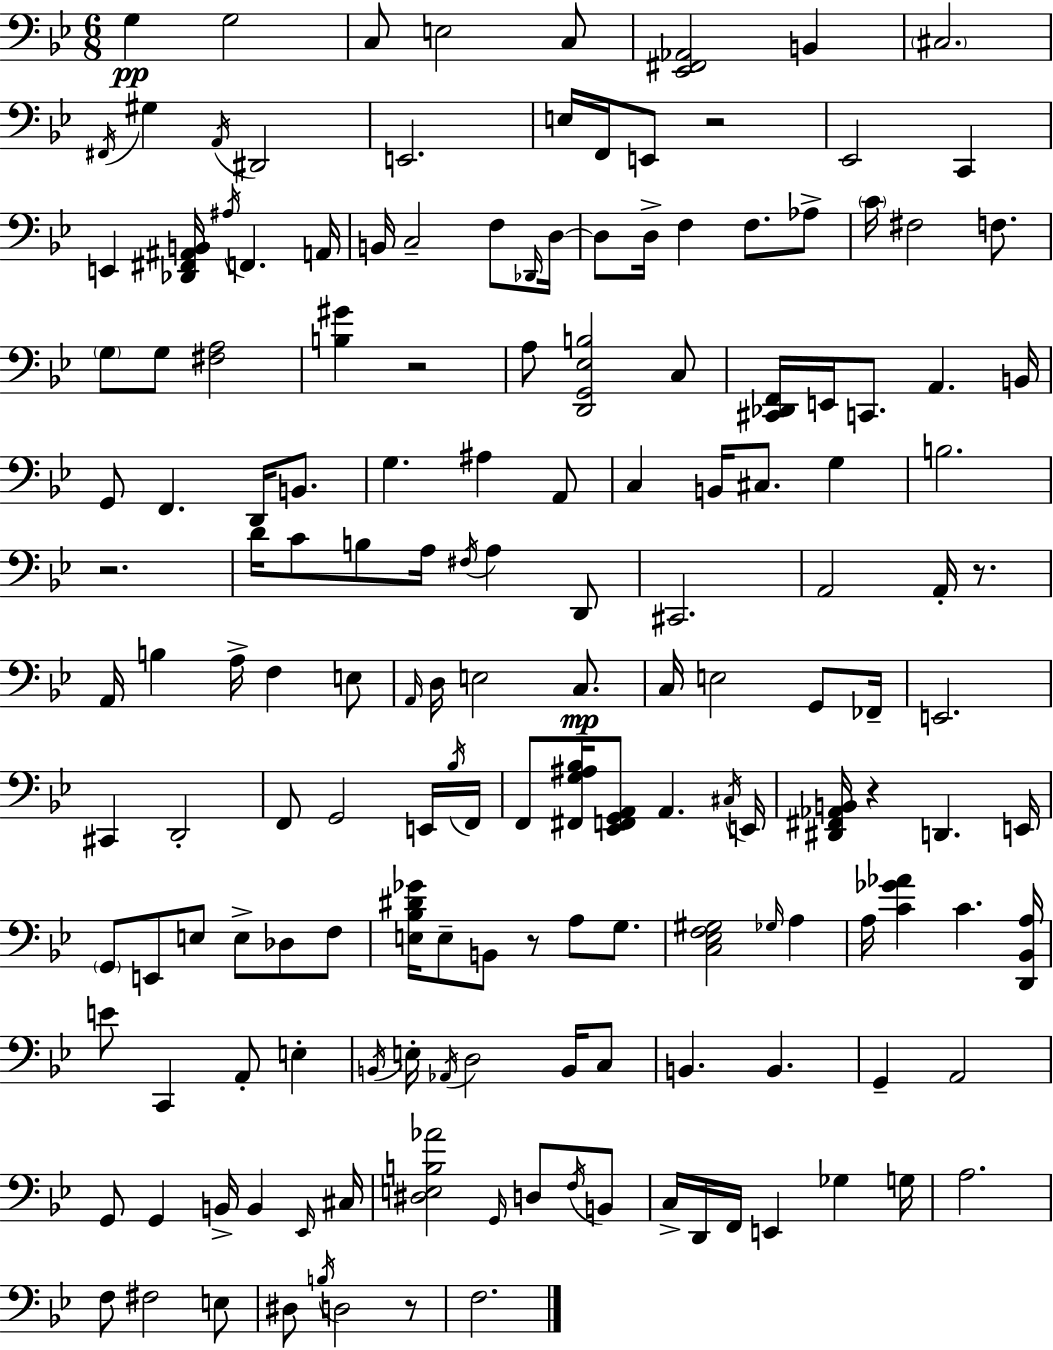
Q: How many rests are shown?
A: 7